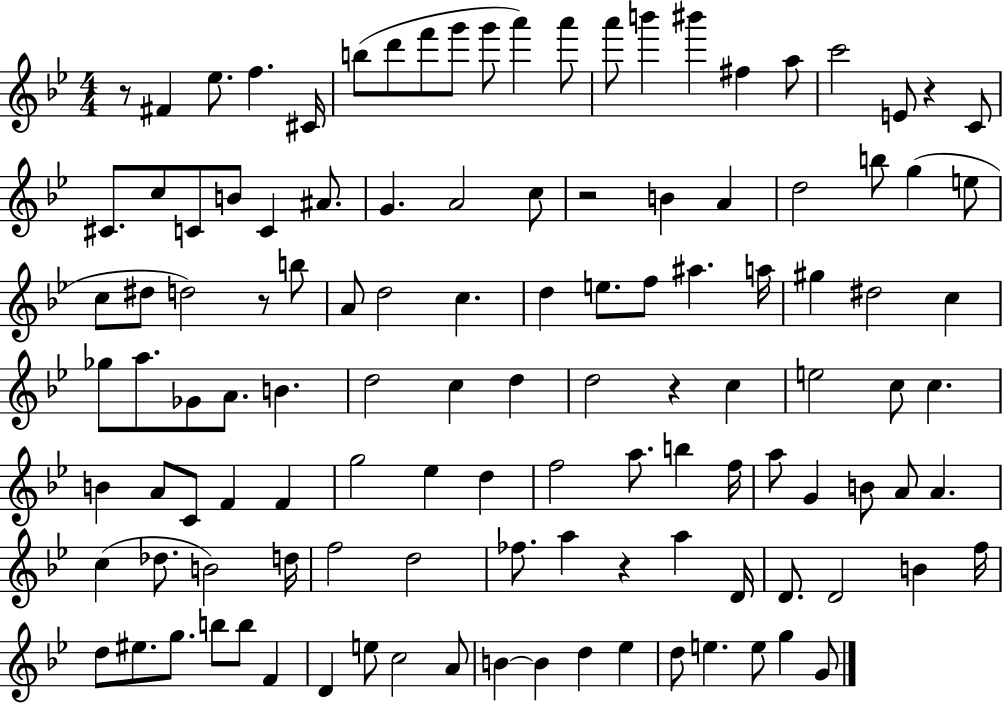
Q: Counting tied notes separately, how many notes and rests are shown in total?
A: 118